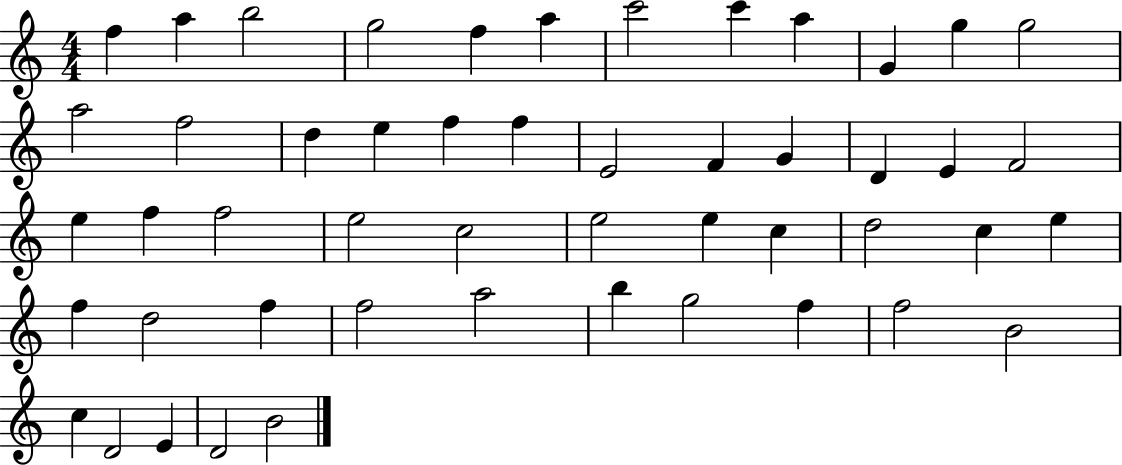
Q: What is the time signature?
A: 4/4